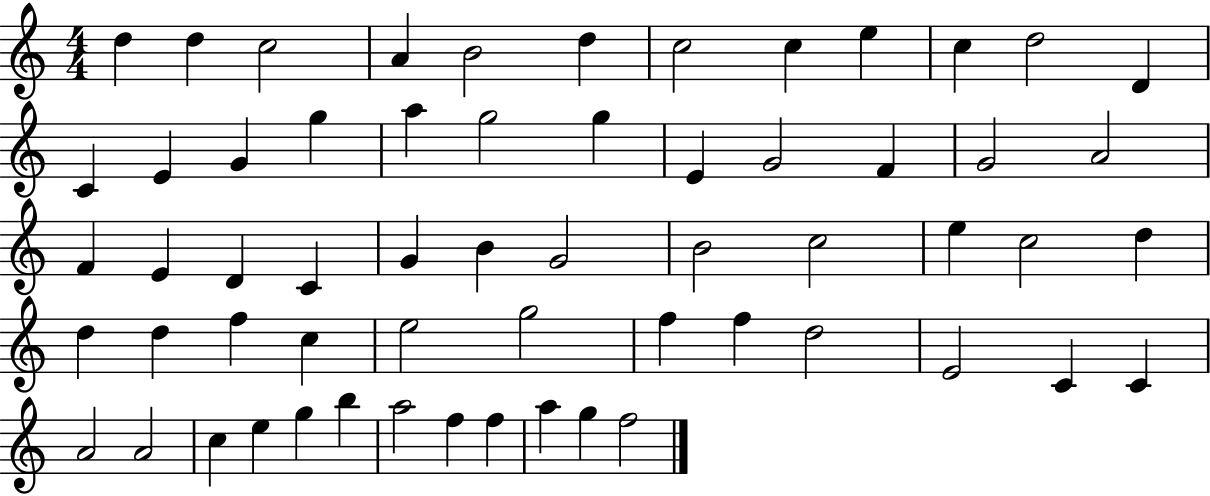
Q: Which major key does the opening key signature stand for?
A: C major